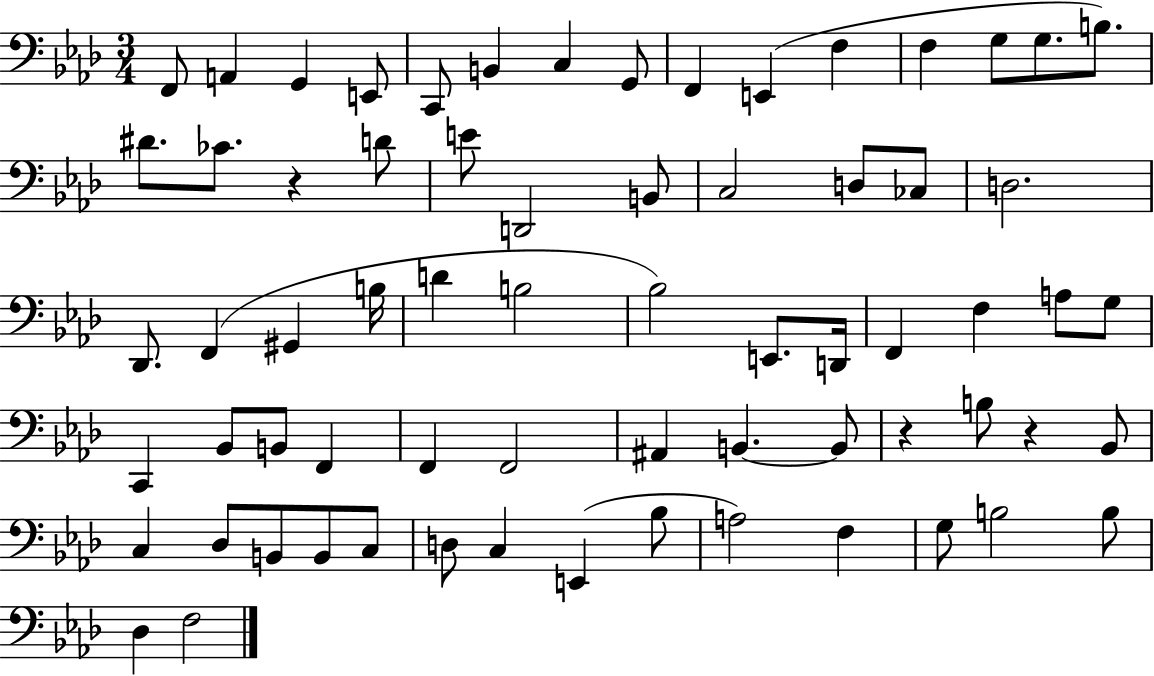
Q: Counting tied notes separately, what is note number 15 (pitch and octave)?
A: B3